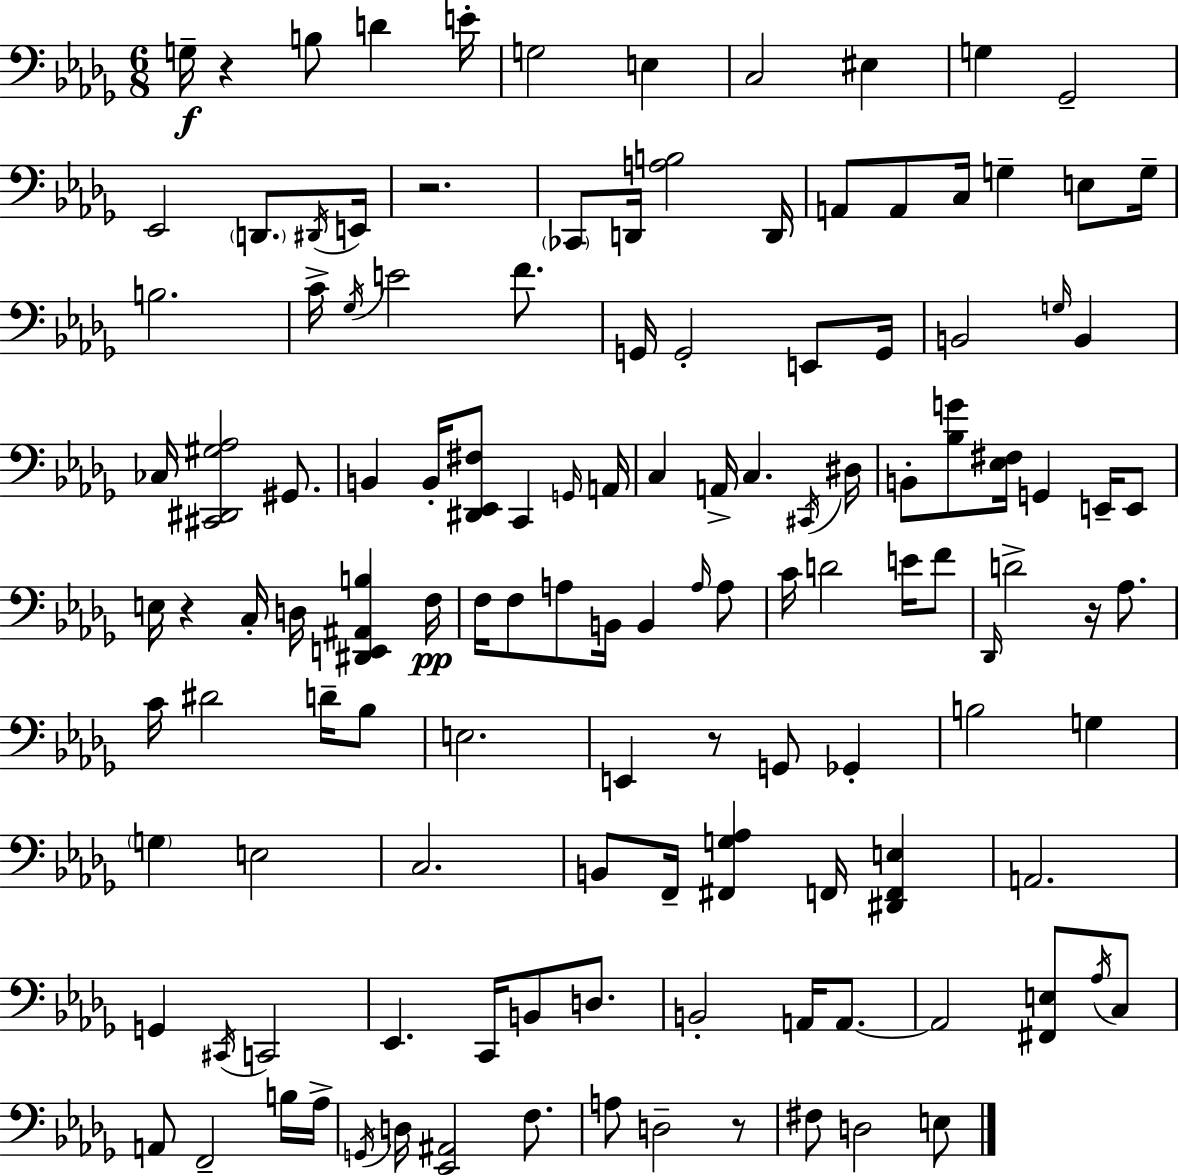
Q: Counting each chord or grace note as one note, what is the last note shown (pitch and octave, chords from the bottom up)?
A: E3